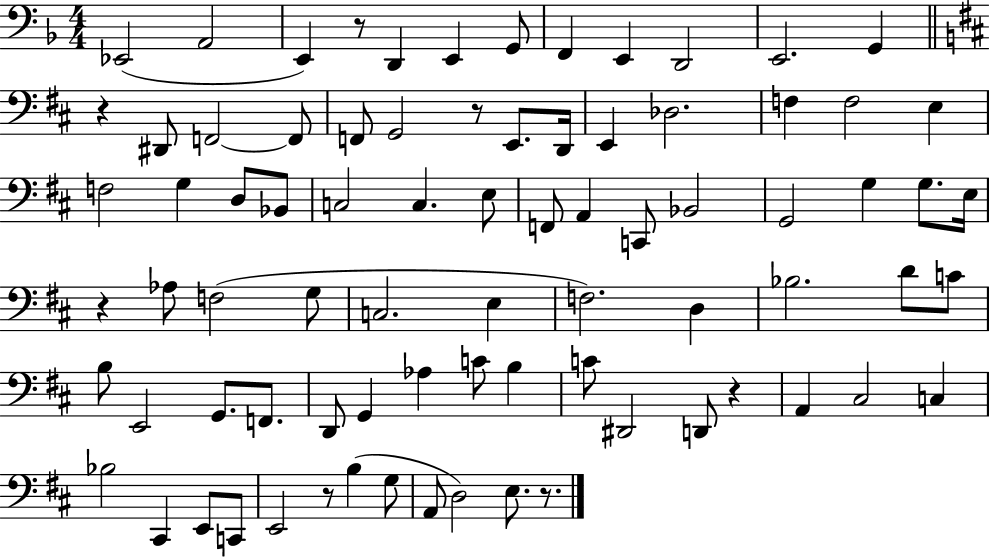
{
  \clef bass
  \numericTimeSignature
  \time 4/4
  \key f \major
  ees,2( a,2 | e,4) r8 d,4 e,4 g,8 | f,4 e,4 d,2 | e,2. g,4 | \break \bar "||" \break \key b \minor r4 dis,8 f,2~ f,8 | f,8 g,2 r8 e,8. d,16 | e,4 des2. | f4 f2 e4 | \break f2 g4 d8 bes,8 | c2 c4. e8 | f,8 a,4 c,8 bes,2 | g,2 g4 g8. e16 | \break r4 aes8 f2( g8 | c2. e4 | f2.) d4 | bes2. d'8 c'8 | \break b8 e,2 g,8. f,8. | d,8 g,4 aes4 c'8 b4 | c'8 dis,2 d,8 r4 | a,4 cis2 c4 | \break bes2 cis,4 e,8 c,8 | e,2 r8 b4( g8 | a,8 d2) e8. r8. | \bar "|."
}